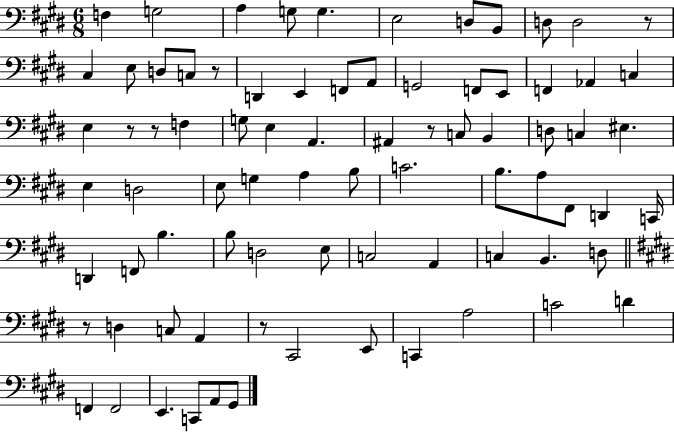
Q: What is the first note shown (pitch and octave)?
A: F3